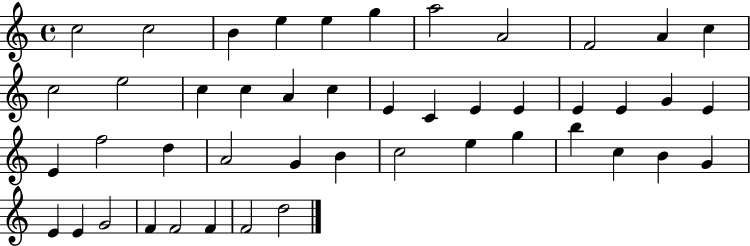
{
  \clef treble
  \time 4/4
  \defaultTimeSignature
  \key c \major
  c''2 c''2 | b'4 e''4 e''4 g''4 | a''2 a'2 | f'2 a'4 c''4 | \break c''2 e''2 | c''4 c''4 a'4 c''4 | e'4 c'4 e'4 e'4 | e'4 e'4 g'4 e'4 | \break e'4 f''2 d''4 | a'2 g'4 b'4 | c''2 e''4 g''4 | b''4 c''4 b'4 g'4 | \break e'4 e'4 g'2 | f'4 f'2 f'4 | f'2 d''2 | \bar "|."
}